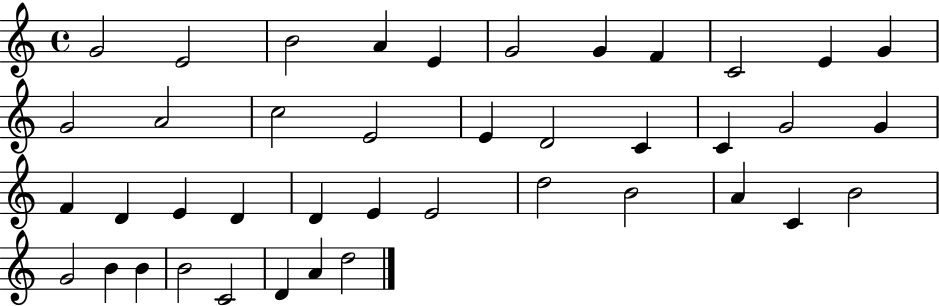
G4/h E4/h B4/h A4/q E4/q G4/h G4/q F4/q C4/h E4/q G4/q G4/h A4/h C5/h E4/h E4/q D4/h C4/q C4/q G4/h G4/q F4/q D4/q E4/q D4/q D4/q E4/q E4/h D5/h B4/h A4/q C4/q B4/h G4/h B4/q B4/q B4/h C4/h D4/q A4/q D5/h